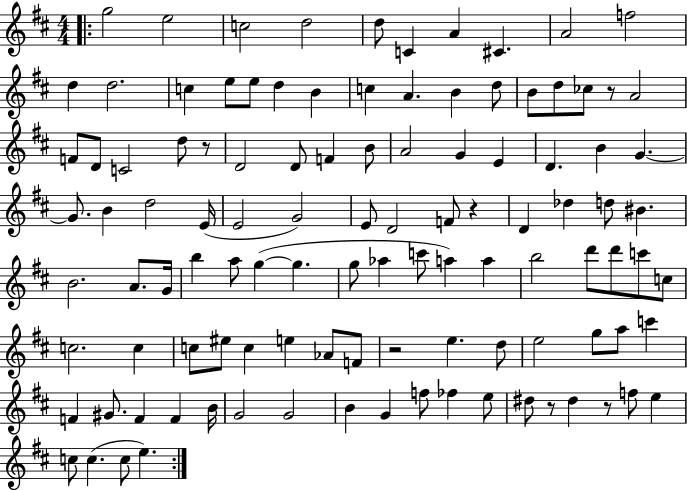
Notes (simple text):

G5/h E5/h C5/h D5/h D5/e C4/q A4/q C#4/q. A4/h F5/h D5/q D5/h. C5/q E5/e E5/e D5/q B4/q C5/q A4/q. B4/q D5/e B4/e D5/e Cb5/e R/e A4/h F4/e D4/e C4/h D5/e R/e D4/h D4/e F4/q B4/e A4/h G4/q E4/q D4/q. B4/q G4/q. G4/e. B4/q D5/h E4/s E4/h G4/h E4/e D4/h F4/e R/q D4/q Db5/q D5/e B#4/q. B4/h. A4/e. G4/s B5/q A5/e G5/q G5/q. G5/e Ab5/q C6/e A5/q A5/q B5/h D6/e D6/e C6/e C5/e C5/h. C5/q C5/e E#5/e C5/q E5/q Ab4/e F4/e R/h E5/q. D5/e E5/h G5/e A5/e C6/q F4/q G#4/e. F4/q F4/q B4/s G4/h G4/h B4/q G4/q F5/e Fb5/q E5/e D#5/e R/e D#5/q R/e F5/e E5/q C5/e C5/q. C5/e E5/q.